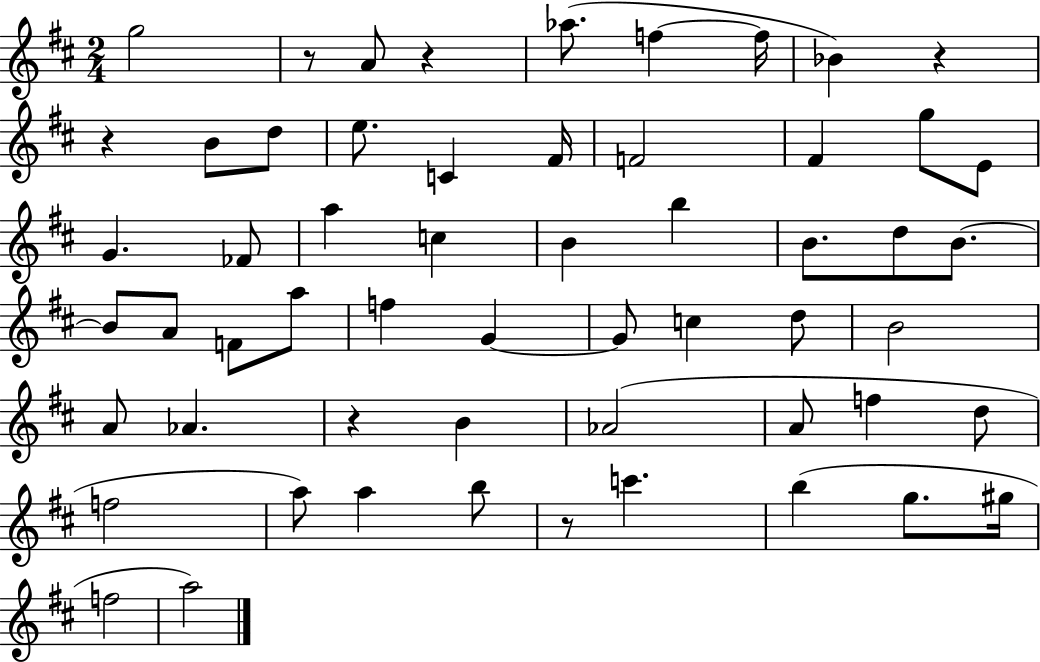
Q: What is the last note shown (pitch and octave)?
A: A5